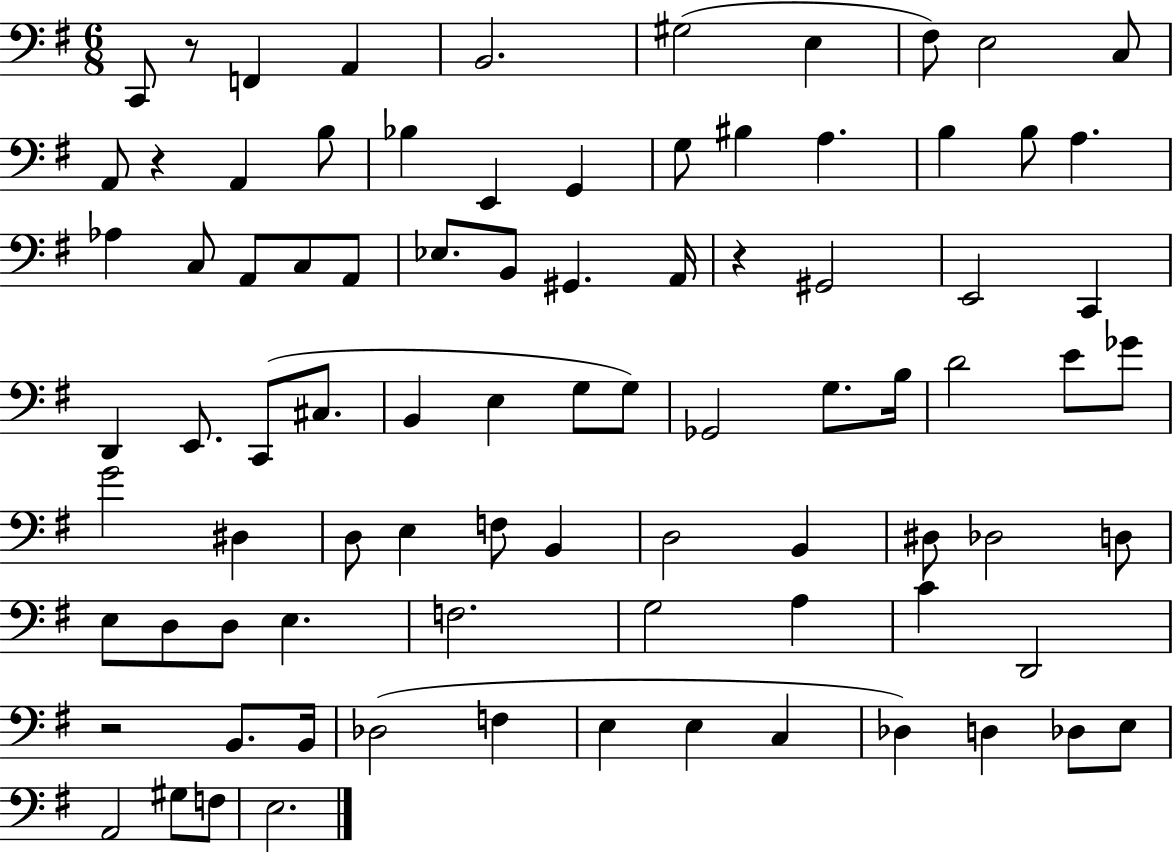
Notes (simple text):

C2/e R/e F2/q A2/q B2/h. G#3/h E3/q F#3/e E3/h C3/e A2/e R/q A2/q B3/e Bb3/q E2/q G2/q G3/e B#3/q A3/q. B3/q B3/e A3/q. Ab3/q C3/e A2/e C3/e A2/e Eb3/e. B2/e G#2/q. A2/s R/q G#2/h E2/h C2/q D2/q E2/e. C2/e C#3/e. B2/q E3/q G3/e G3/e Gb2/h G3/e. B3/s D4/h E4/e Gb4/e G4/h D#3/q D3/e E3/q F3/e B2/q D3/h B2/q D#3/e Db3/h D3/e E3/e D3/e D3/e E3/q. F3/h. G3/h A3/q C4/q D2/h R/h B2/e. B2/s Db3/h F3/q E3/q E3/q C3/q Db3/q D3/q Db3/e E3/e A2/h G#3/e F3/e E3/h.